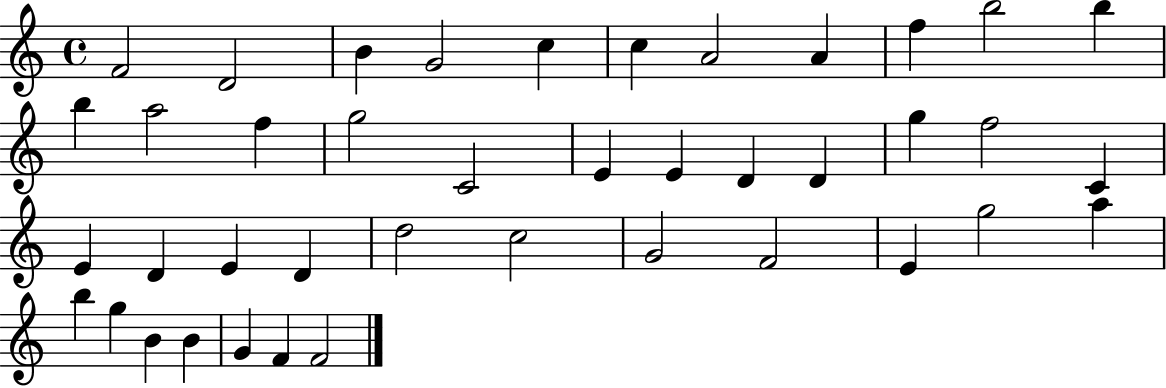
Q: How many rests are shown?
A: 0